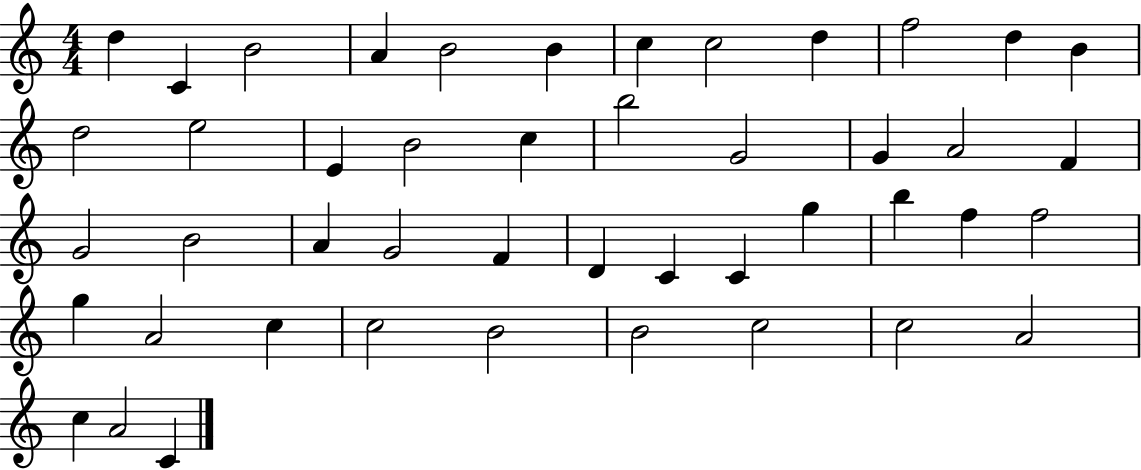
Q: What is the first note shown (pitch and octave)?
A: D5